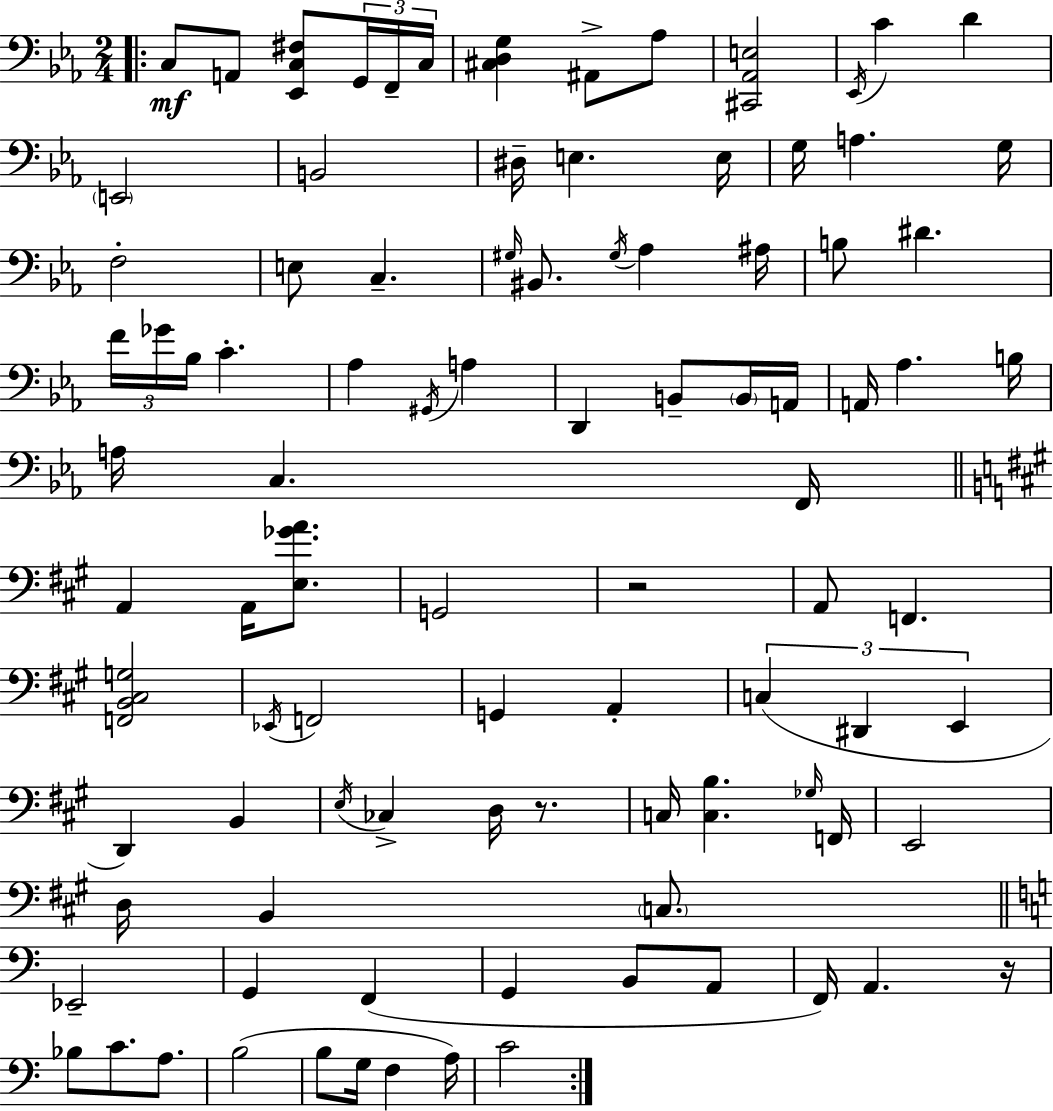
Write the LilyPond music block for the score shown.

{
  \clef bass
  \numericTimeSignature
  \time 2/4
  \key ees \major
  \repeat volta 2 { \bar ".|:" c8\mf a,8 <ees, c fis>8 \tuplet 3/2 { g,16 f,16-- c16 } | <cis d g>4 ais,8-> aes8 | <cis, aes, e>2 | \acciaccatura { ees,16 } c'4 d'4 | \break \parenthesize e,2 | b,2 | dis16-- e4. e16 | g16 a4. g16 | \break f2-. | e8 c4.-- | \grace { gis16 } bis,8. \acciaccatura { gis16 } aes4 ais16 | b8 dis'4. | \break \tuplet 3/2 { f'16 ges'16 bes16 } c'4.-. | aes4 \acciaccatura { gis,16 } a4 | d,4 b,8-- \parenthesize b,16 a,16 | a,16 aes4. b16 | \break a16 c4. f,16 | \bar "||" \break \key a \major a,4 a,16 <e ges' a'>8. | g,2 | r2 | a,8 f,4. | \break <f, b, cis g>2 | \acciaccatura { ees,16 } f,2 | g,4 a,4-. | \tuplet 3/2 { c4( dis,4 e,4 } | \break d,4) b,4 | \acciaccatura { e16 } ces4-> d16 r8. | c16 <c b>4. \grace { ges16 } f,16 | e,2 | \break d16 b,4 \parenthesize c8. | \bar "||" \break \key a \minor ees,2-- | g,4 f,4( | g,4 b,8 a,8 | f,16) a,4. r16 | \break bes8 c'8. a8. | b2( | b8 g16 f4 a16) | c'2 | \break }
}